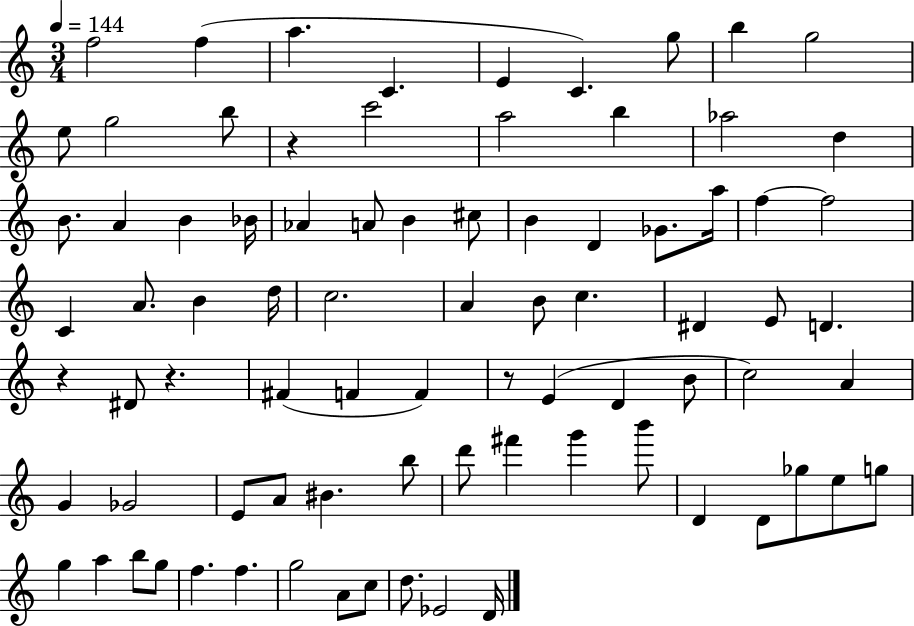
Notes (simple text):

F5/h F5/q A5/q. C4/q. E4/q C4/q. G5/e B5/q G5/h E5/e G5/h B5/e R/q C6/h A5/h B5/q Ab5/h D5/q B4/e. A4/q B4/q Bb4/s Ab4/q A4/e B4/q C#5/e B4/q D4/q Gb4/e. A5/s F5/q F5/h C4/q A4/e. B4/q D5/s C5/h. A4/q B4/e C5/q. D#4/q E4/e D4/q. R/q D#4/e R/q. F#4/q F4/q F4/q R/e E4/q D4/q B4/e C5/h A4/q G4/q Gb4/h E4/e A4/e B#4/q. B5/e D6/e F#6/q G6/q B6/e D4/q D4/e Gb5/e E5/e G5/e G5/q A5/q B5/e G5/e F5/q. F5/q. G5/h A4/e C5/e D5/e. Eb4/h D4/s